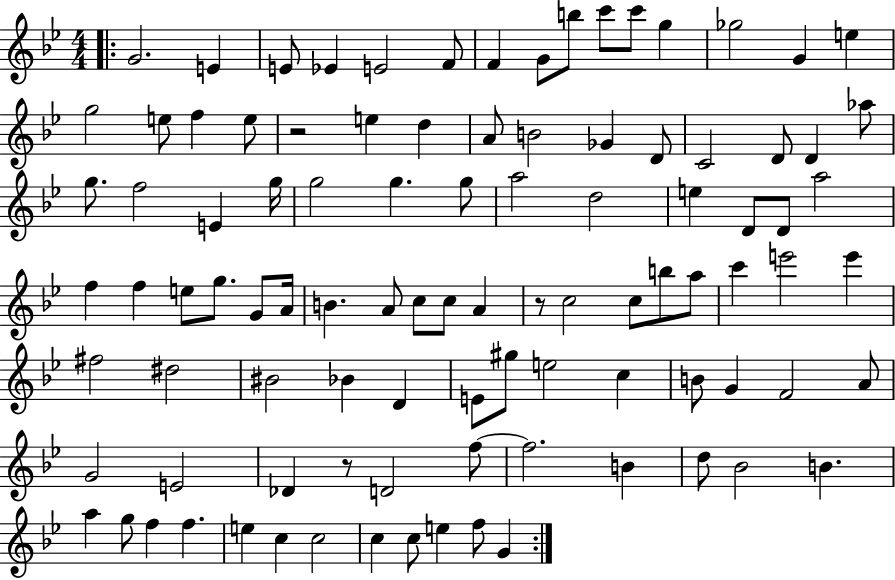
G4/h. E4/q E4/e Eb4/q E4/h F4/e F4/q G4/e B5/e C6/e C6/e G5/q Gb5/h G4/q E5/q G5/h E5/e F5/q E5/e R/h E5/q D5/q A4/e B4/h Gb4/q D4/e C4/h D4/e D4/q Ab5/e G5/e. F5/h E4/q G5/s G5/h G5/q. G5/e A5/h D5/h E5/q D4/e D4/e A5/h F5/q F5/q E5/e G5/e. G4/e A4/s B4/q. A4/e C5/e C5/e A4/q R/e C5/h C5/e B5/e A5/e C6/q E6/h E6/q F#5/h D#5/h B#4/h Bb4/q D4/q E4/e G#5/e E5/h C5/q B4/e G4/q F4/h A4/e G4/h E4/h Db4/q R/e D4/h F5/e F5/h. B4/q D5/e Bb4/h B4/q. A5/q G5/e F5/q F5/q. E5/q C5/q C5/h C5/q C5/e E5/q F5/e G4/q